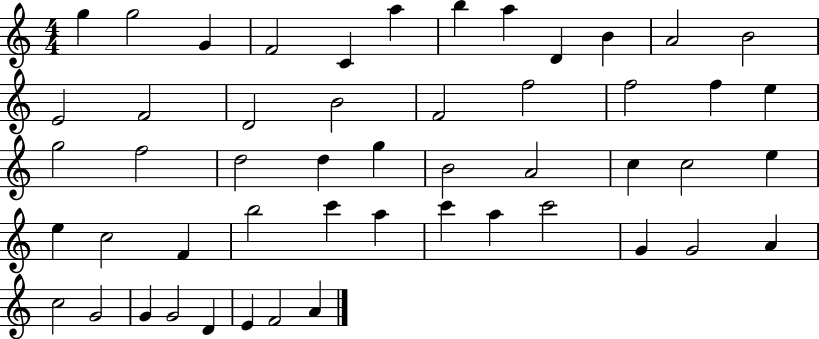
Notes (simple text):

G5/q G5/h G4/q F4/h C4/q A5/q B5/q A5/q D4/q B4/q A4/h B4/h E4/h F4/h D4/h B4/h F4/h F5/h F5/h F5/q E5/q G5/h F5/h D5/h D5/q G5/q B4/h A4/h C5/q C5/h E5/q E5/q C5/h F4/q B5/h C6/q A5/q C6/q A5/q C6/h G4/q G4/h A4/q C5/h G4/h G4/q G4/h D4/q E4/q F4/h A4/q